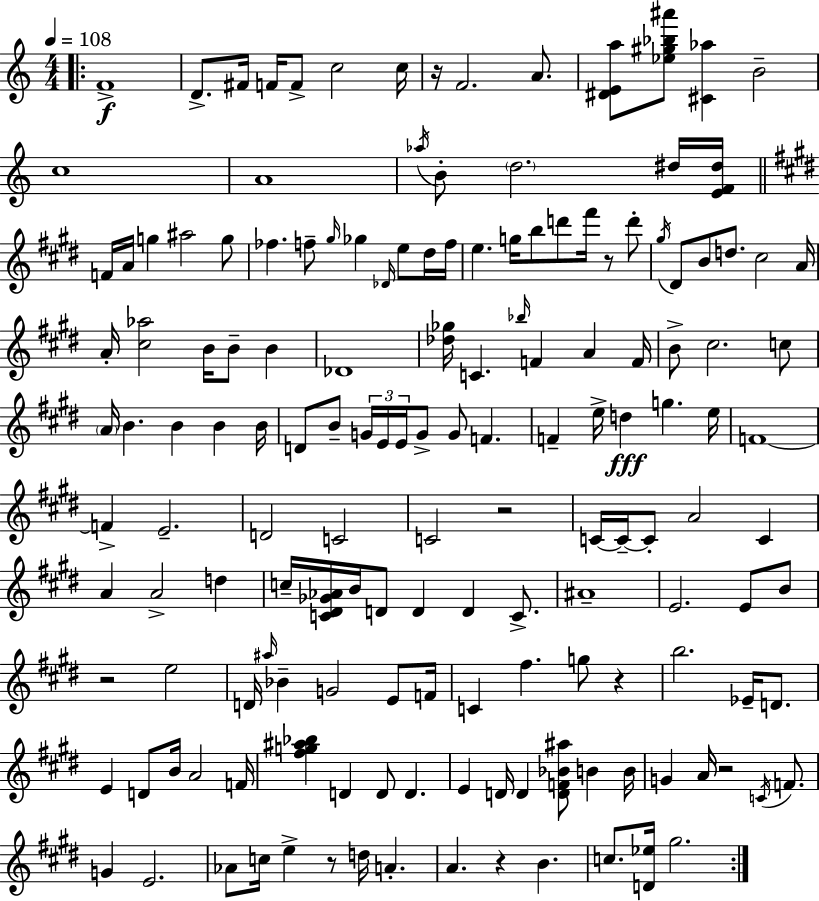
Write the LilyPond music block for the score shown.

{
  \clef treble
  \numericTimeSignature
  \time 4/4
  \key c \major
  \tempo 4 = 108
  \repeat volta 2 { \bar ".|:" f'1->\f | d'8.-> fis'16 f'16 f'8-> c''2 c''16 | r16 f'2. a'8. | <dis' e' a''>8 <ees'' gis'' bes'' ais'''>8 <cis' aes''>4 b'2-- | \break c''1 | a'1 | \acciaccatura { aes''16 } b'8-. \parenthesize d''2. dis''16 <e' f' dis''>16 | \bar "||" \break \key e \major f'16 a'16 g''4 ais''2 g''8 | fes''4. f''8-- \grace { gis''16 } ges''4 \grace { des'16 } e''8 dis''16 f''16 | e''4. g''16 b''8 d'''8 fis'''16 r8 d'''8-. | \acciaccatura { gis''16 } dis'8 b'8 d''8. cis''2 a'16 | \break a'16-. <cis'' aes''>2 b'16 b'8-- b'4 | des'1 | <des'' ges''>16 c'4. \grace { bes''16 } f'4 a'4 f'16 | b'8-> cis''2. c''8 | \break \parenthesize a'16 b'4. b'4 b'4 b'16 | d'8 b'8-- \tuplet 3/2 { g'16 e'16 e'16 } g'8-> g'8 f'4. | f'4-- e''16-> d''4\fff g''4. e''16 | f'1~ | \break f'4-> e'2.-- | d'2 c'2 | c'2 r2 | c'16~ c'16--~ c'8-. a'2 c'4 | \break a'4 a'2-> d''4 | c''16-- <c' dis' ges' aes'>16 b'16 d'8 d'4 d'4 c'8.-> | ais'1-- | e'2. e'8 b'8 | \break r2 e''2 | d'16 \grace { ais''16 } bes'4-- g'2 e'8 f'16 | c'4 fis''4. g''8 r4 | b''2. ees'16-- d'8. | \break e'4 d'8 b'16 a'2 f'16 | <fis'' g'' ais'' bes''>4 d'4 d'8 d'4. | e'4 d'16 d'4 <d' f' bes' ais''>8 b'4 b'16 | g'4 a'16 r2 \acciaccatura { c'16 } f'8. | \break g'4 e'2. | aes'8 c''16 e''4-> r8 d''16 a'4.-. | a'4. r4 b'4. | c''8. <d' ees''>16 gis''2. | \break }
}